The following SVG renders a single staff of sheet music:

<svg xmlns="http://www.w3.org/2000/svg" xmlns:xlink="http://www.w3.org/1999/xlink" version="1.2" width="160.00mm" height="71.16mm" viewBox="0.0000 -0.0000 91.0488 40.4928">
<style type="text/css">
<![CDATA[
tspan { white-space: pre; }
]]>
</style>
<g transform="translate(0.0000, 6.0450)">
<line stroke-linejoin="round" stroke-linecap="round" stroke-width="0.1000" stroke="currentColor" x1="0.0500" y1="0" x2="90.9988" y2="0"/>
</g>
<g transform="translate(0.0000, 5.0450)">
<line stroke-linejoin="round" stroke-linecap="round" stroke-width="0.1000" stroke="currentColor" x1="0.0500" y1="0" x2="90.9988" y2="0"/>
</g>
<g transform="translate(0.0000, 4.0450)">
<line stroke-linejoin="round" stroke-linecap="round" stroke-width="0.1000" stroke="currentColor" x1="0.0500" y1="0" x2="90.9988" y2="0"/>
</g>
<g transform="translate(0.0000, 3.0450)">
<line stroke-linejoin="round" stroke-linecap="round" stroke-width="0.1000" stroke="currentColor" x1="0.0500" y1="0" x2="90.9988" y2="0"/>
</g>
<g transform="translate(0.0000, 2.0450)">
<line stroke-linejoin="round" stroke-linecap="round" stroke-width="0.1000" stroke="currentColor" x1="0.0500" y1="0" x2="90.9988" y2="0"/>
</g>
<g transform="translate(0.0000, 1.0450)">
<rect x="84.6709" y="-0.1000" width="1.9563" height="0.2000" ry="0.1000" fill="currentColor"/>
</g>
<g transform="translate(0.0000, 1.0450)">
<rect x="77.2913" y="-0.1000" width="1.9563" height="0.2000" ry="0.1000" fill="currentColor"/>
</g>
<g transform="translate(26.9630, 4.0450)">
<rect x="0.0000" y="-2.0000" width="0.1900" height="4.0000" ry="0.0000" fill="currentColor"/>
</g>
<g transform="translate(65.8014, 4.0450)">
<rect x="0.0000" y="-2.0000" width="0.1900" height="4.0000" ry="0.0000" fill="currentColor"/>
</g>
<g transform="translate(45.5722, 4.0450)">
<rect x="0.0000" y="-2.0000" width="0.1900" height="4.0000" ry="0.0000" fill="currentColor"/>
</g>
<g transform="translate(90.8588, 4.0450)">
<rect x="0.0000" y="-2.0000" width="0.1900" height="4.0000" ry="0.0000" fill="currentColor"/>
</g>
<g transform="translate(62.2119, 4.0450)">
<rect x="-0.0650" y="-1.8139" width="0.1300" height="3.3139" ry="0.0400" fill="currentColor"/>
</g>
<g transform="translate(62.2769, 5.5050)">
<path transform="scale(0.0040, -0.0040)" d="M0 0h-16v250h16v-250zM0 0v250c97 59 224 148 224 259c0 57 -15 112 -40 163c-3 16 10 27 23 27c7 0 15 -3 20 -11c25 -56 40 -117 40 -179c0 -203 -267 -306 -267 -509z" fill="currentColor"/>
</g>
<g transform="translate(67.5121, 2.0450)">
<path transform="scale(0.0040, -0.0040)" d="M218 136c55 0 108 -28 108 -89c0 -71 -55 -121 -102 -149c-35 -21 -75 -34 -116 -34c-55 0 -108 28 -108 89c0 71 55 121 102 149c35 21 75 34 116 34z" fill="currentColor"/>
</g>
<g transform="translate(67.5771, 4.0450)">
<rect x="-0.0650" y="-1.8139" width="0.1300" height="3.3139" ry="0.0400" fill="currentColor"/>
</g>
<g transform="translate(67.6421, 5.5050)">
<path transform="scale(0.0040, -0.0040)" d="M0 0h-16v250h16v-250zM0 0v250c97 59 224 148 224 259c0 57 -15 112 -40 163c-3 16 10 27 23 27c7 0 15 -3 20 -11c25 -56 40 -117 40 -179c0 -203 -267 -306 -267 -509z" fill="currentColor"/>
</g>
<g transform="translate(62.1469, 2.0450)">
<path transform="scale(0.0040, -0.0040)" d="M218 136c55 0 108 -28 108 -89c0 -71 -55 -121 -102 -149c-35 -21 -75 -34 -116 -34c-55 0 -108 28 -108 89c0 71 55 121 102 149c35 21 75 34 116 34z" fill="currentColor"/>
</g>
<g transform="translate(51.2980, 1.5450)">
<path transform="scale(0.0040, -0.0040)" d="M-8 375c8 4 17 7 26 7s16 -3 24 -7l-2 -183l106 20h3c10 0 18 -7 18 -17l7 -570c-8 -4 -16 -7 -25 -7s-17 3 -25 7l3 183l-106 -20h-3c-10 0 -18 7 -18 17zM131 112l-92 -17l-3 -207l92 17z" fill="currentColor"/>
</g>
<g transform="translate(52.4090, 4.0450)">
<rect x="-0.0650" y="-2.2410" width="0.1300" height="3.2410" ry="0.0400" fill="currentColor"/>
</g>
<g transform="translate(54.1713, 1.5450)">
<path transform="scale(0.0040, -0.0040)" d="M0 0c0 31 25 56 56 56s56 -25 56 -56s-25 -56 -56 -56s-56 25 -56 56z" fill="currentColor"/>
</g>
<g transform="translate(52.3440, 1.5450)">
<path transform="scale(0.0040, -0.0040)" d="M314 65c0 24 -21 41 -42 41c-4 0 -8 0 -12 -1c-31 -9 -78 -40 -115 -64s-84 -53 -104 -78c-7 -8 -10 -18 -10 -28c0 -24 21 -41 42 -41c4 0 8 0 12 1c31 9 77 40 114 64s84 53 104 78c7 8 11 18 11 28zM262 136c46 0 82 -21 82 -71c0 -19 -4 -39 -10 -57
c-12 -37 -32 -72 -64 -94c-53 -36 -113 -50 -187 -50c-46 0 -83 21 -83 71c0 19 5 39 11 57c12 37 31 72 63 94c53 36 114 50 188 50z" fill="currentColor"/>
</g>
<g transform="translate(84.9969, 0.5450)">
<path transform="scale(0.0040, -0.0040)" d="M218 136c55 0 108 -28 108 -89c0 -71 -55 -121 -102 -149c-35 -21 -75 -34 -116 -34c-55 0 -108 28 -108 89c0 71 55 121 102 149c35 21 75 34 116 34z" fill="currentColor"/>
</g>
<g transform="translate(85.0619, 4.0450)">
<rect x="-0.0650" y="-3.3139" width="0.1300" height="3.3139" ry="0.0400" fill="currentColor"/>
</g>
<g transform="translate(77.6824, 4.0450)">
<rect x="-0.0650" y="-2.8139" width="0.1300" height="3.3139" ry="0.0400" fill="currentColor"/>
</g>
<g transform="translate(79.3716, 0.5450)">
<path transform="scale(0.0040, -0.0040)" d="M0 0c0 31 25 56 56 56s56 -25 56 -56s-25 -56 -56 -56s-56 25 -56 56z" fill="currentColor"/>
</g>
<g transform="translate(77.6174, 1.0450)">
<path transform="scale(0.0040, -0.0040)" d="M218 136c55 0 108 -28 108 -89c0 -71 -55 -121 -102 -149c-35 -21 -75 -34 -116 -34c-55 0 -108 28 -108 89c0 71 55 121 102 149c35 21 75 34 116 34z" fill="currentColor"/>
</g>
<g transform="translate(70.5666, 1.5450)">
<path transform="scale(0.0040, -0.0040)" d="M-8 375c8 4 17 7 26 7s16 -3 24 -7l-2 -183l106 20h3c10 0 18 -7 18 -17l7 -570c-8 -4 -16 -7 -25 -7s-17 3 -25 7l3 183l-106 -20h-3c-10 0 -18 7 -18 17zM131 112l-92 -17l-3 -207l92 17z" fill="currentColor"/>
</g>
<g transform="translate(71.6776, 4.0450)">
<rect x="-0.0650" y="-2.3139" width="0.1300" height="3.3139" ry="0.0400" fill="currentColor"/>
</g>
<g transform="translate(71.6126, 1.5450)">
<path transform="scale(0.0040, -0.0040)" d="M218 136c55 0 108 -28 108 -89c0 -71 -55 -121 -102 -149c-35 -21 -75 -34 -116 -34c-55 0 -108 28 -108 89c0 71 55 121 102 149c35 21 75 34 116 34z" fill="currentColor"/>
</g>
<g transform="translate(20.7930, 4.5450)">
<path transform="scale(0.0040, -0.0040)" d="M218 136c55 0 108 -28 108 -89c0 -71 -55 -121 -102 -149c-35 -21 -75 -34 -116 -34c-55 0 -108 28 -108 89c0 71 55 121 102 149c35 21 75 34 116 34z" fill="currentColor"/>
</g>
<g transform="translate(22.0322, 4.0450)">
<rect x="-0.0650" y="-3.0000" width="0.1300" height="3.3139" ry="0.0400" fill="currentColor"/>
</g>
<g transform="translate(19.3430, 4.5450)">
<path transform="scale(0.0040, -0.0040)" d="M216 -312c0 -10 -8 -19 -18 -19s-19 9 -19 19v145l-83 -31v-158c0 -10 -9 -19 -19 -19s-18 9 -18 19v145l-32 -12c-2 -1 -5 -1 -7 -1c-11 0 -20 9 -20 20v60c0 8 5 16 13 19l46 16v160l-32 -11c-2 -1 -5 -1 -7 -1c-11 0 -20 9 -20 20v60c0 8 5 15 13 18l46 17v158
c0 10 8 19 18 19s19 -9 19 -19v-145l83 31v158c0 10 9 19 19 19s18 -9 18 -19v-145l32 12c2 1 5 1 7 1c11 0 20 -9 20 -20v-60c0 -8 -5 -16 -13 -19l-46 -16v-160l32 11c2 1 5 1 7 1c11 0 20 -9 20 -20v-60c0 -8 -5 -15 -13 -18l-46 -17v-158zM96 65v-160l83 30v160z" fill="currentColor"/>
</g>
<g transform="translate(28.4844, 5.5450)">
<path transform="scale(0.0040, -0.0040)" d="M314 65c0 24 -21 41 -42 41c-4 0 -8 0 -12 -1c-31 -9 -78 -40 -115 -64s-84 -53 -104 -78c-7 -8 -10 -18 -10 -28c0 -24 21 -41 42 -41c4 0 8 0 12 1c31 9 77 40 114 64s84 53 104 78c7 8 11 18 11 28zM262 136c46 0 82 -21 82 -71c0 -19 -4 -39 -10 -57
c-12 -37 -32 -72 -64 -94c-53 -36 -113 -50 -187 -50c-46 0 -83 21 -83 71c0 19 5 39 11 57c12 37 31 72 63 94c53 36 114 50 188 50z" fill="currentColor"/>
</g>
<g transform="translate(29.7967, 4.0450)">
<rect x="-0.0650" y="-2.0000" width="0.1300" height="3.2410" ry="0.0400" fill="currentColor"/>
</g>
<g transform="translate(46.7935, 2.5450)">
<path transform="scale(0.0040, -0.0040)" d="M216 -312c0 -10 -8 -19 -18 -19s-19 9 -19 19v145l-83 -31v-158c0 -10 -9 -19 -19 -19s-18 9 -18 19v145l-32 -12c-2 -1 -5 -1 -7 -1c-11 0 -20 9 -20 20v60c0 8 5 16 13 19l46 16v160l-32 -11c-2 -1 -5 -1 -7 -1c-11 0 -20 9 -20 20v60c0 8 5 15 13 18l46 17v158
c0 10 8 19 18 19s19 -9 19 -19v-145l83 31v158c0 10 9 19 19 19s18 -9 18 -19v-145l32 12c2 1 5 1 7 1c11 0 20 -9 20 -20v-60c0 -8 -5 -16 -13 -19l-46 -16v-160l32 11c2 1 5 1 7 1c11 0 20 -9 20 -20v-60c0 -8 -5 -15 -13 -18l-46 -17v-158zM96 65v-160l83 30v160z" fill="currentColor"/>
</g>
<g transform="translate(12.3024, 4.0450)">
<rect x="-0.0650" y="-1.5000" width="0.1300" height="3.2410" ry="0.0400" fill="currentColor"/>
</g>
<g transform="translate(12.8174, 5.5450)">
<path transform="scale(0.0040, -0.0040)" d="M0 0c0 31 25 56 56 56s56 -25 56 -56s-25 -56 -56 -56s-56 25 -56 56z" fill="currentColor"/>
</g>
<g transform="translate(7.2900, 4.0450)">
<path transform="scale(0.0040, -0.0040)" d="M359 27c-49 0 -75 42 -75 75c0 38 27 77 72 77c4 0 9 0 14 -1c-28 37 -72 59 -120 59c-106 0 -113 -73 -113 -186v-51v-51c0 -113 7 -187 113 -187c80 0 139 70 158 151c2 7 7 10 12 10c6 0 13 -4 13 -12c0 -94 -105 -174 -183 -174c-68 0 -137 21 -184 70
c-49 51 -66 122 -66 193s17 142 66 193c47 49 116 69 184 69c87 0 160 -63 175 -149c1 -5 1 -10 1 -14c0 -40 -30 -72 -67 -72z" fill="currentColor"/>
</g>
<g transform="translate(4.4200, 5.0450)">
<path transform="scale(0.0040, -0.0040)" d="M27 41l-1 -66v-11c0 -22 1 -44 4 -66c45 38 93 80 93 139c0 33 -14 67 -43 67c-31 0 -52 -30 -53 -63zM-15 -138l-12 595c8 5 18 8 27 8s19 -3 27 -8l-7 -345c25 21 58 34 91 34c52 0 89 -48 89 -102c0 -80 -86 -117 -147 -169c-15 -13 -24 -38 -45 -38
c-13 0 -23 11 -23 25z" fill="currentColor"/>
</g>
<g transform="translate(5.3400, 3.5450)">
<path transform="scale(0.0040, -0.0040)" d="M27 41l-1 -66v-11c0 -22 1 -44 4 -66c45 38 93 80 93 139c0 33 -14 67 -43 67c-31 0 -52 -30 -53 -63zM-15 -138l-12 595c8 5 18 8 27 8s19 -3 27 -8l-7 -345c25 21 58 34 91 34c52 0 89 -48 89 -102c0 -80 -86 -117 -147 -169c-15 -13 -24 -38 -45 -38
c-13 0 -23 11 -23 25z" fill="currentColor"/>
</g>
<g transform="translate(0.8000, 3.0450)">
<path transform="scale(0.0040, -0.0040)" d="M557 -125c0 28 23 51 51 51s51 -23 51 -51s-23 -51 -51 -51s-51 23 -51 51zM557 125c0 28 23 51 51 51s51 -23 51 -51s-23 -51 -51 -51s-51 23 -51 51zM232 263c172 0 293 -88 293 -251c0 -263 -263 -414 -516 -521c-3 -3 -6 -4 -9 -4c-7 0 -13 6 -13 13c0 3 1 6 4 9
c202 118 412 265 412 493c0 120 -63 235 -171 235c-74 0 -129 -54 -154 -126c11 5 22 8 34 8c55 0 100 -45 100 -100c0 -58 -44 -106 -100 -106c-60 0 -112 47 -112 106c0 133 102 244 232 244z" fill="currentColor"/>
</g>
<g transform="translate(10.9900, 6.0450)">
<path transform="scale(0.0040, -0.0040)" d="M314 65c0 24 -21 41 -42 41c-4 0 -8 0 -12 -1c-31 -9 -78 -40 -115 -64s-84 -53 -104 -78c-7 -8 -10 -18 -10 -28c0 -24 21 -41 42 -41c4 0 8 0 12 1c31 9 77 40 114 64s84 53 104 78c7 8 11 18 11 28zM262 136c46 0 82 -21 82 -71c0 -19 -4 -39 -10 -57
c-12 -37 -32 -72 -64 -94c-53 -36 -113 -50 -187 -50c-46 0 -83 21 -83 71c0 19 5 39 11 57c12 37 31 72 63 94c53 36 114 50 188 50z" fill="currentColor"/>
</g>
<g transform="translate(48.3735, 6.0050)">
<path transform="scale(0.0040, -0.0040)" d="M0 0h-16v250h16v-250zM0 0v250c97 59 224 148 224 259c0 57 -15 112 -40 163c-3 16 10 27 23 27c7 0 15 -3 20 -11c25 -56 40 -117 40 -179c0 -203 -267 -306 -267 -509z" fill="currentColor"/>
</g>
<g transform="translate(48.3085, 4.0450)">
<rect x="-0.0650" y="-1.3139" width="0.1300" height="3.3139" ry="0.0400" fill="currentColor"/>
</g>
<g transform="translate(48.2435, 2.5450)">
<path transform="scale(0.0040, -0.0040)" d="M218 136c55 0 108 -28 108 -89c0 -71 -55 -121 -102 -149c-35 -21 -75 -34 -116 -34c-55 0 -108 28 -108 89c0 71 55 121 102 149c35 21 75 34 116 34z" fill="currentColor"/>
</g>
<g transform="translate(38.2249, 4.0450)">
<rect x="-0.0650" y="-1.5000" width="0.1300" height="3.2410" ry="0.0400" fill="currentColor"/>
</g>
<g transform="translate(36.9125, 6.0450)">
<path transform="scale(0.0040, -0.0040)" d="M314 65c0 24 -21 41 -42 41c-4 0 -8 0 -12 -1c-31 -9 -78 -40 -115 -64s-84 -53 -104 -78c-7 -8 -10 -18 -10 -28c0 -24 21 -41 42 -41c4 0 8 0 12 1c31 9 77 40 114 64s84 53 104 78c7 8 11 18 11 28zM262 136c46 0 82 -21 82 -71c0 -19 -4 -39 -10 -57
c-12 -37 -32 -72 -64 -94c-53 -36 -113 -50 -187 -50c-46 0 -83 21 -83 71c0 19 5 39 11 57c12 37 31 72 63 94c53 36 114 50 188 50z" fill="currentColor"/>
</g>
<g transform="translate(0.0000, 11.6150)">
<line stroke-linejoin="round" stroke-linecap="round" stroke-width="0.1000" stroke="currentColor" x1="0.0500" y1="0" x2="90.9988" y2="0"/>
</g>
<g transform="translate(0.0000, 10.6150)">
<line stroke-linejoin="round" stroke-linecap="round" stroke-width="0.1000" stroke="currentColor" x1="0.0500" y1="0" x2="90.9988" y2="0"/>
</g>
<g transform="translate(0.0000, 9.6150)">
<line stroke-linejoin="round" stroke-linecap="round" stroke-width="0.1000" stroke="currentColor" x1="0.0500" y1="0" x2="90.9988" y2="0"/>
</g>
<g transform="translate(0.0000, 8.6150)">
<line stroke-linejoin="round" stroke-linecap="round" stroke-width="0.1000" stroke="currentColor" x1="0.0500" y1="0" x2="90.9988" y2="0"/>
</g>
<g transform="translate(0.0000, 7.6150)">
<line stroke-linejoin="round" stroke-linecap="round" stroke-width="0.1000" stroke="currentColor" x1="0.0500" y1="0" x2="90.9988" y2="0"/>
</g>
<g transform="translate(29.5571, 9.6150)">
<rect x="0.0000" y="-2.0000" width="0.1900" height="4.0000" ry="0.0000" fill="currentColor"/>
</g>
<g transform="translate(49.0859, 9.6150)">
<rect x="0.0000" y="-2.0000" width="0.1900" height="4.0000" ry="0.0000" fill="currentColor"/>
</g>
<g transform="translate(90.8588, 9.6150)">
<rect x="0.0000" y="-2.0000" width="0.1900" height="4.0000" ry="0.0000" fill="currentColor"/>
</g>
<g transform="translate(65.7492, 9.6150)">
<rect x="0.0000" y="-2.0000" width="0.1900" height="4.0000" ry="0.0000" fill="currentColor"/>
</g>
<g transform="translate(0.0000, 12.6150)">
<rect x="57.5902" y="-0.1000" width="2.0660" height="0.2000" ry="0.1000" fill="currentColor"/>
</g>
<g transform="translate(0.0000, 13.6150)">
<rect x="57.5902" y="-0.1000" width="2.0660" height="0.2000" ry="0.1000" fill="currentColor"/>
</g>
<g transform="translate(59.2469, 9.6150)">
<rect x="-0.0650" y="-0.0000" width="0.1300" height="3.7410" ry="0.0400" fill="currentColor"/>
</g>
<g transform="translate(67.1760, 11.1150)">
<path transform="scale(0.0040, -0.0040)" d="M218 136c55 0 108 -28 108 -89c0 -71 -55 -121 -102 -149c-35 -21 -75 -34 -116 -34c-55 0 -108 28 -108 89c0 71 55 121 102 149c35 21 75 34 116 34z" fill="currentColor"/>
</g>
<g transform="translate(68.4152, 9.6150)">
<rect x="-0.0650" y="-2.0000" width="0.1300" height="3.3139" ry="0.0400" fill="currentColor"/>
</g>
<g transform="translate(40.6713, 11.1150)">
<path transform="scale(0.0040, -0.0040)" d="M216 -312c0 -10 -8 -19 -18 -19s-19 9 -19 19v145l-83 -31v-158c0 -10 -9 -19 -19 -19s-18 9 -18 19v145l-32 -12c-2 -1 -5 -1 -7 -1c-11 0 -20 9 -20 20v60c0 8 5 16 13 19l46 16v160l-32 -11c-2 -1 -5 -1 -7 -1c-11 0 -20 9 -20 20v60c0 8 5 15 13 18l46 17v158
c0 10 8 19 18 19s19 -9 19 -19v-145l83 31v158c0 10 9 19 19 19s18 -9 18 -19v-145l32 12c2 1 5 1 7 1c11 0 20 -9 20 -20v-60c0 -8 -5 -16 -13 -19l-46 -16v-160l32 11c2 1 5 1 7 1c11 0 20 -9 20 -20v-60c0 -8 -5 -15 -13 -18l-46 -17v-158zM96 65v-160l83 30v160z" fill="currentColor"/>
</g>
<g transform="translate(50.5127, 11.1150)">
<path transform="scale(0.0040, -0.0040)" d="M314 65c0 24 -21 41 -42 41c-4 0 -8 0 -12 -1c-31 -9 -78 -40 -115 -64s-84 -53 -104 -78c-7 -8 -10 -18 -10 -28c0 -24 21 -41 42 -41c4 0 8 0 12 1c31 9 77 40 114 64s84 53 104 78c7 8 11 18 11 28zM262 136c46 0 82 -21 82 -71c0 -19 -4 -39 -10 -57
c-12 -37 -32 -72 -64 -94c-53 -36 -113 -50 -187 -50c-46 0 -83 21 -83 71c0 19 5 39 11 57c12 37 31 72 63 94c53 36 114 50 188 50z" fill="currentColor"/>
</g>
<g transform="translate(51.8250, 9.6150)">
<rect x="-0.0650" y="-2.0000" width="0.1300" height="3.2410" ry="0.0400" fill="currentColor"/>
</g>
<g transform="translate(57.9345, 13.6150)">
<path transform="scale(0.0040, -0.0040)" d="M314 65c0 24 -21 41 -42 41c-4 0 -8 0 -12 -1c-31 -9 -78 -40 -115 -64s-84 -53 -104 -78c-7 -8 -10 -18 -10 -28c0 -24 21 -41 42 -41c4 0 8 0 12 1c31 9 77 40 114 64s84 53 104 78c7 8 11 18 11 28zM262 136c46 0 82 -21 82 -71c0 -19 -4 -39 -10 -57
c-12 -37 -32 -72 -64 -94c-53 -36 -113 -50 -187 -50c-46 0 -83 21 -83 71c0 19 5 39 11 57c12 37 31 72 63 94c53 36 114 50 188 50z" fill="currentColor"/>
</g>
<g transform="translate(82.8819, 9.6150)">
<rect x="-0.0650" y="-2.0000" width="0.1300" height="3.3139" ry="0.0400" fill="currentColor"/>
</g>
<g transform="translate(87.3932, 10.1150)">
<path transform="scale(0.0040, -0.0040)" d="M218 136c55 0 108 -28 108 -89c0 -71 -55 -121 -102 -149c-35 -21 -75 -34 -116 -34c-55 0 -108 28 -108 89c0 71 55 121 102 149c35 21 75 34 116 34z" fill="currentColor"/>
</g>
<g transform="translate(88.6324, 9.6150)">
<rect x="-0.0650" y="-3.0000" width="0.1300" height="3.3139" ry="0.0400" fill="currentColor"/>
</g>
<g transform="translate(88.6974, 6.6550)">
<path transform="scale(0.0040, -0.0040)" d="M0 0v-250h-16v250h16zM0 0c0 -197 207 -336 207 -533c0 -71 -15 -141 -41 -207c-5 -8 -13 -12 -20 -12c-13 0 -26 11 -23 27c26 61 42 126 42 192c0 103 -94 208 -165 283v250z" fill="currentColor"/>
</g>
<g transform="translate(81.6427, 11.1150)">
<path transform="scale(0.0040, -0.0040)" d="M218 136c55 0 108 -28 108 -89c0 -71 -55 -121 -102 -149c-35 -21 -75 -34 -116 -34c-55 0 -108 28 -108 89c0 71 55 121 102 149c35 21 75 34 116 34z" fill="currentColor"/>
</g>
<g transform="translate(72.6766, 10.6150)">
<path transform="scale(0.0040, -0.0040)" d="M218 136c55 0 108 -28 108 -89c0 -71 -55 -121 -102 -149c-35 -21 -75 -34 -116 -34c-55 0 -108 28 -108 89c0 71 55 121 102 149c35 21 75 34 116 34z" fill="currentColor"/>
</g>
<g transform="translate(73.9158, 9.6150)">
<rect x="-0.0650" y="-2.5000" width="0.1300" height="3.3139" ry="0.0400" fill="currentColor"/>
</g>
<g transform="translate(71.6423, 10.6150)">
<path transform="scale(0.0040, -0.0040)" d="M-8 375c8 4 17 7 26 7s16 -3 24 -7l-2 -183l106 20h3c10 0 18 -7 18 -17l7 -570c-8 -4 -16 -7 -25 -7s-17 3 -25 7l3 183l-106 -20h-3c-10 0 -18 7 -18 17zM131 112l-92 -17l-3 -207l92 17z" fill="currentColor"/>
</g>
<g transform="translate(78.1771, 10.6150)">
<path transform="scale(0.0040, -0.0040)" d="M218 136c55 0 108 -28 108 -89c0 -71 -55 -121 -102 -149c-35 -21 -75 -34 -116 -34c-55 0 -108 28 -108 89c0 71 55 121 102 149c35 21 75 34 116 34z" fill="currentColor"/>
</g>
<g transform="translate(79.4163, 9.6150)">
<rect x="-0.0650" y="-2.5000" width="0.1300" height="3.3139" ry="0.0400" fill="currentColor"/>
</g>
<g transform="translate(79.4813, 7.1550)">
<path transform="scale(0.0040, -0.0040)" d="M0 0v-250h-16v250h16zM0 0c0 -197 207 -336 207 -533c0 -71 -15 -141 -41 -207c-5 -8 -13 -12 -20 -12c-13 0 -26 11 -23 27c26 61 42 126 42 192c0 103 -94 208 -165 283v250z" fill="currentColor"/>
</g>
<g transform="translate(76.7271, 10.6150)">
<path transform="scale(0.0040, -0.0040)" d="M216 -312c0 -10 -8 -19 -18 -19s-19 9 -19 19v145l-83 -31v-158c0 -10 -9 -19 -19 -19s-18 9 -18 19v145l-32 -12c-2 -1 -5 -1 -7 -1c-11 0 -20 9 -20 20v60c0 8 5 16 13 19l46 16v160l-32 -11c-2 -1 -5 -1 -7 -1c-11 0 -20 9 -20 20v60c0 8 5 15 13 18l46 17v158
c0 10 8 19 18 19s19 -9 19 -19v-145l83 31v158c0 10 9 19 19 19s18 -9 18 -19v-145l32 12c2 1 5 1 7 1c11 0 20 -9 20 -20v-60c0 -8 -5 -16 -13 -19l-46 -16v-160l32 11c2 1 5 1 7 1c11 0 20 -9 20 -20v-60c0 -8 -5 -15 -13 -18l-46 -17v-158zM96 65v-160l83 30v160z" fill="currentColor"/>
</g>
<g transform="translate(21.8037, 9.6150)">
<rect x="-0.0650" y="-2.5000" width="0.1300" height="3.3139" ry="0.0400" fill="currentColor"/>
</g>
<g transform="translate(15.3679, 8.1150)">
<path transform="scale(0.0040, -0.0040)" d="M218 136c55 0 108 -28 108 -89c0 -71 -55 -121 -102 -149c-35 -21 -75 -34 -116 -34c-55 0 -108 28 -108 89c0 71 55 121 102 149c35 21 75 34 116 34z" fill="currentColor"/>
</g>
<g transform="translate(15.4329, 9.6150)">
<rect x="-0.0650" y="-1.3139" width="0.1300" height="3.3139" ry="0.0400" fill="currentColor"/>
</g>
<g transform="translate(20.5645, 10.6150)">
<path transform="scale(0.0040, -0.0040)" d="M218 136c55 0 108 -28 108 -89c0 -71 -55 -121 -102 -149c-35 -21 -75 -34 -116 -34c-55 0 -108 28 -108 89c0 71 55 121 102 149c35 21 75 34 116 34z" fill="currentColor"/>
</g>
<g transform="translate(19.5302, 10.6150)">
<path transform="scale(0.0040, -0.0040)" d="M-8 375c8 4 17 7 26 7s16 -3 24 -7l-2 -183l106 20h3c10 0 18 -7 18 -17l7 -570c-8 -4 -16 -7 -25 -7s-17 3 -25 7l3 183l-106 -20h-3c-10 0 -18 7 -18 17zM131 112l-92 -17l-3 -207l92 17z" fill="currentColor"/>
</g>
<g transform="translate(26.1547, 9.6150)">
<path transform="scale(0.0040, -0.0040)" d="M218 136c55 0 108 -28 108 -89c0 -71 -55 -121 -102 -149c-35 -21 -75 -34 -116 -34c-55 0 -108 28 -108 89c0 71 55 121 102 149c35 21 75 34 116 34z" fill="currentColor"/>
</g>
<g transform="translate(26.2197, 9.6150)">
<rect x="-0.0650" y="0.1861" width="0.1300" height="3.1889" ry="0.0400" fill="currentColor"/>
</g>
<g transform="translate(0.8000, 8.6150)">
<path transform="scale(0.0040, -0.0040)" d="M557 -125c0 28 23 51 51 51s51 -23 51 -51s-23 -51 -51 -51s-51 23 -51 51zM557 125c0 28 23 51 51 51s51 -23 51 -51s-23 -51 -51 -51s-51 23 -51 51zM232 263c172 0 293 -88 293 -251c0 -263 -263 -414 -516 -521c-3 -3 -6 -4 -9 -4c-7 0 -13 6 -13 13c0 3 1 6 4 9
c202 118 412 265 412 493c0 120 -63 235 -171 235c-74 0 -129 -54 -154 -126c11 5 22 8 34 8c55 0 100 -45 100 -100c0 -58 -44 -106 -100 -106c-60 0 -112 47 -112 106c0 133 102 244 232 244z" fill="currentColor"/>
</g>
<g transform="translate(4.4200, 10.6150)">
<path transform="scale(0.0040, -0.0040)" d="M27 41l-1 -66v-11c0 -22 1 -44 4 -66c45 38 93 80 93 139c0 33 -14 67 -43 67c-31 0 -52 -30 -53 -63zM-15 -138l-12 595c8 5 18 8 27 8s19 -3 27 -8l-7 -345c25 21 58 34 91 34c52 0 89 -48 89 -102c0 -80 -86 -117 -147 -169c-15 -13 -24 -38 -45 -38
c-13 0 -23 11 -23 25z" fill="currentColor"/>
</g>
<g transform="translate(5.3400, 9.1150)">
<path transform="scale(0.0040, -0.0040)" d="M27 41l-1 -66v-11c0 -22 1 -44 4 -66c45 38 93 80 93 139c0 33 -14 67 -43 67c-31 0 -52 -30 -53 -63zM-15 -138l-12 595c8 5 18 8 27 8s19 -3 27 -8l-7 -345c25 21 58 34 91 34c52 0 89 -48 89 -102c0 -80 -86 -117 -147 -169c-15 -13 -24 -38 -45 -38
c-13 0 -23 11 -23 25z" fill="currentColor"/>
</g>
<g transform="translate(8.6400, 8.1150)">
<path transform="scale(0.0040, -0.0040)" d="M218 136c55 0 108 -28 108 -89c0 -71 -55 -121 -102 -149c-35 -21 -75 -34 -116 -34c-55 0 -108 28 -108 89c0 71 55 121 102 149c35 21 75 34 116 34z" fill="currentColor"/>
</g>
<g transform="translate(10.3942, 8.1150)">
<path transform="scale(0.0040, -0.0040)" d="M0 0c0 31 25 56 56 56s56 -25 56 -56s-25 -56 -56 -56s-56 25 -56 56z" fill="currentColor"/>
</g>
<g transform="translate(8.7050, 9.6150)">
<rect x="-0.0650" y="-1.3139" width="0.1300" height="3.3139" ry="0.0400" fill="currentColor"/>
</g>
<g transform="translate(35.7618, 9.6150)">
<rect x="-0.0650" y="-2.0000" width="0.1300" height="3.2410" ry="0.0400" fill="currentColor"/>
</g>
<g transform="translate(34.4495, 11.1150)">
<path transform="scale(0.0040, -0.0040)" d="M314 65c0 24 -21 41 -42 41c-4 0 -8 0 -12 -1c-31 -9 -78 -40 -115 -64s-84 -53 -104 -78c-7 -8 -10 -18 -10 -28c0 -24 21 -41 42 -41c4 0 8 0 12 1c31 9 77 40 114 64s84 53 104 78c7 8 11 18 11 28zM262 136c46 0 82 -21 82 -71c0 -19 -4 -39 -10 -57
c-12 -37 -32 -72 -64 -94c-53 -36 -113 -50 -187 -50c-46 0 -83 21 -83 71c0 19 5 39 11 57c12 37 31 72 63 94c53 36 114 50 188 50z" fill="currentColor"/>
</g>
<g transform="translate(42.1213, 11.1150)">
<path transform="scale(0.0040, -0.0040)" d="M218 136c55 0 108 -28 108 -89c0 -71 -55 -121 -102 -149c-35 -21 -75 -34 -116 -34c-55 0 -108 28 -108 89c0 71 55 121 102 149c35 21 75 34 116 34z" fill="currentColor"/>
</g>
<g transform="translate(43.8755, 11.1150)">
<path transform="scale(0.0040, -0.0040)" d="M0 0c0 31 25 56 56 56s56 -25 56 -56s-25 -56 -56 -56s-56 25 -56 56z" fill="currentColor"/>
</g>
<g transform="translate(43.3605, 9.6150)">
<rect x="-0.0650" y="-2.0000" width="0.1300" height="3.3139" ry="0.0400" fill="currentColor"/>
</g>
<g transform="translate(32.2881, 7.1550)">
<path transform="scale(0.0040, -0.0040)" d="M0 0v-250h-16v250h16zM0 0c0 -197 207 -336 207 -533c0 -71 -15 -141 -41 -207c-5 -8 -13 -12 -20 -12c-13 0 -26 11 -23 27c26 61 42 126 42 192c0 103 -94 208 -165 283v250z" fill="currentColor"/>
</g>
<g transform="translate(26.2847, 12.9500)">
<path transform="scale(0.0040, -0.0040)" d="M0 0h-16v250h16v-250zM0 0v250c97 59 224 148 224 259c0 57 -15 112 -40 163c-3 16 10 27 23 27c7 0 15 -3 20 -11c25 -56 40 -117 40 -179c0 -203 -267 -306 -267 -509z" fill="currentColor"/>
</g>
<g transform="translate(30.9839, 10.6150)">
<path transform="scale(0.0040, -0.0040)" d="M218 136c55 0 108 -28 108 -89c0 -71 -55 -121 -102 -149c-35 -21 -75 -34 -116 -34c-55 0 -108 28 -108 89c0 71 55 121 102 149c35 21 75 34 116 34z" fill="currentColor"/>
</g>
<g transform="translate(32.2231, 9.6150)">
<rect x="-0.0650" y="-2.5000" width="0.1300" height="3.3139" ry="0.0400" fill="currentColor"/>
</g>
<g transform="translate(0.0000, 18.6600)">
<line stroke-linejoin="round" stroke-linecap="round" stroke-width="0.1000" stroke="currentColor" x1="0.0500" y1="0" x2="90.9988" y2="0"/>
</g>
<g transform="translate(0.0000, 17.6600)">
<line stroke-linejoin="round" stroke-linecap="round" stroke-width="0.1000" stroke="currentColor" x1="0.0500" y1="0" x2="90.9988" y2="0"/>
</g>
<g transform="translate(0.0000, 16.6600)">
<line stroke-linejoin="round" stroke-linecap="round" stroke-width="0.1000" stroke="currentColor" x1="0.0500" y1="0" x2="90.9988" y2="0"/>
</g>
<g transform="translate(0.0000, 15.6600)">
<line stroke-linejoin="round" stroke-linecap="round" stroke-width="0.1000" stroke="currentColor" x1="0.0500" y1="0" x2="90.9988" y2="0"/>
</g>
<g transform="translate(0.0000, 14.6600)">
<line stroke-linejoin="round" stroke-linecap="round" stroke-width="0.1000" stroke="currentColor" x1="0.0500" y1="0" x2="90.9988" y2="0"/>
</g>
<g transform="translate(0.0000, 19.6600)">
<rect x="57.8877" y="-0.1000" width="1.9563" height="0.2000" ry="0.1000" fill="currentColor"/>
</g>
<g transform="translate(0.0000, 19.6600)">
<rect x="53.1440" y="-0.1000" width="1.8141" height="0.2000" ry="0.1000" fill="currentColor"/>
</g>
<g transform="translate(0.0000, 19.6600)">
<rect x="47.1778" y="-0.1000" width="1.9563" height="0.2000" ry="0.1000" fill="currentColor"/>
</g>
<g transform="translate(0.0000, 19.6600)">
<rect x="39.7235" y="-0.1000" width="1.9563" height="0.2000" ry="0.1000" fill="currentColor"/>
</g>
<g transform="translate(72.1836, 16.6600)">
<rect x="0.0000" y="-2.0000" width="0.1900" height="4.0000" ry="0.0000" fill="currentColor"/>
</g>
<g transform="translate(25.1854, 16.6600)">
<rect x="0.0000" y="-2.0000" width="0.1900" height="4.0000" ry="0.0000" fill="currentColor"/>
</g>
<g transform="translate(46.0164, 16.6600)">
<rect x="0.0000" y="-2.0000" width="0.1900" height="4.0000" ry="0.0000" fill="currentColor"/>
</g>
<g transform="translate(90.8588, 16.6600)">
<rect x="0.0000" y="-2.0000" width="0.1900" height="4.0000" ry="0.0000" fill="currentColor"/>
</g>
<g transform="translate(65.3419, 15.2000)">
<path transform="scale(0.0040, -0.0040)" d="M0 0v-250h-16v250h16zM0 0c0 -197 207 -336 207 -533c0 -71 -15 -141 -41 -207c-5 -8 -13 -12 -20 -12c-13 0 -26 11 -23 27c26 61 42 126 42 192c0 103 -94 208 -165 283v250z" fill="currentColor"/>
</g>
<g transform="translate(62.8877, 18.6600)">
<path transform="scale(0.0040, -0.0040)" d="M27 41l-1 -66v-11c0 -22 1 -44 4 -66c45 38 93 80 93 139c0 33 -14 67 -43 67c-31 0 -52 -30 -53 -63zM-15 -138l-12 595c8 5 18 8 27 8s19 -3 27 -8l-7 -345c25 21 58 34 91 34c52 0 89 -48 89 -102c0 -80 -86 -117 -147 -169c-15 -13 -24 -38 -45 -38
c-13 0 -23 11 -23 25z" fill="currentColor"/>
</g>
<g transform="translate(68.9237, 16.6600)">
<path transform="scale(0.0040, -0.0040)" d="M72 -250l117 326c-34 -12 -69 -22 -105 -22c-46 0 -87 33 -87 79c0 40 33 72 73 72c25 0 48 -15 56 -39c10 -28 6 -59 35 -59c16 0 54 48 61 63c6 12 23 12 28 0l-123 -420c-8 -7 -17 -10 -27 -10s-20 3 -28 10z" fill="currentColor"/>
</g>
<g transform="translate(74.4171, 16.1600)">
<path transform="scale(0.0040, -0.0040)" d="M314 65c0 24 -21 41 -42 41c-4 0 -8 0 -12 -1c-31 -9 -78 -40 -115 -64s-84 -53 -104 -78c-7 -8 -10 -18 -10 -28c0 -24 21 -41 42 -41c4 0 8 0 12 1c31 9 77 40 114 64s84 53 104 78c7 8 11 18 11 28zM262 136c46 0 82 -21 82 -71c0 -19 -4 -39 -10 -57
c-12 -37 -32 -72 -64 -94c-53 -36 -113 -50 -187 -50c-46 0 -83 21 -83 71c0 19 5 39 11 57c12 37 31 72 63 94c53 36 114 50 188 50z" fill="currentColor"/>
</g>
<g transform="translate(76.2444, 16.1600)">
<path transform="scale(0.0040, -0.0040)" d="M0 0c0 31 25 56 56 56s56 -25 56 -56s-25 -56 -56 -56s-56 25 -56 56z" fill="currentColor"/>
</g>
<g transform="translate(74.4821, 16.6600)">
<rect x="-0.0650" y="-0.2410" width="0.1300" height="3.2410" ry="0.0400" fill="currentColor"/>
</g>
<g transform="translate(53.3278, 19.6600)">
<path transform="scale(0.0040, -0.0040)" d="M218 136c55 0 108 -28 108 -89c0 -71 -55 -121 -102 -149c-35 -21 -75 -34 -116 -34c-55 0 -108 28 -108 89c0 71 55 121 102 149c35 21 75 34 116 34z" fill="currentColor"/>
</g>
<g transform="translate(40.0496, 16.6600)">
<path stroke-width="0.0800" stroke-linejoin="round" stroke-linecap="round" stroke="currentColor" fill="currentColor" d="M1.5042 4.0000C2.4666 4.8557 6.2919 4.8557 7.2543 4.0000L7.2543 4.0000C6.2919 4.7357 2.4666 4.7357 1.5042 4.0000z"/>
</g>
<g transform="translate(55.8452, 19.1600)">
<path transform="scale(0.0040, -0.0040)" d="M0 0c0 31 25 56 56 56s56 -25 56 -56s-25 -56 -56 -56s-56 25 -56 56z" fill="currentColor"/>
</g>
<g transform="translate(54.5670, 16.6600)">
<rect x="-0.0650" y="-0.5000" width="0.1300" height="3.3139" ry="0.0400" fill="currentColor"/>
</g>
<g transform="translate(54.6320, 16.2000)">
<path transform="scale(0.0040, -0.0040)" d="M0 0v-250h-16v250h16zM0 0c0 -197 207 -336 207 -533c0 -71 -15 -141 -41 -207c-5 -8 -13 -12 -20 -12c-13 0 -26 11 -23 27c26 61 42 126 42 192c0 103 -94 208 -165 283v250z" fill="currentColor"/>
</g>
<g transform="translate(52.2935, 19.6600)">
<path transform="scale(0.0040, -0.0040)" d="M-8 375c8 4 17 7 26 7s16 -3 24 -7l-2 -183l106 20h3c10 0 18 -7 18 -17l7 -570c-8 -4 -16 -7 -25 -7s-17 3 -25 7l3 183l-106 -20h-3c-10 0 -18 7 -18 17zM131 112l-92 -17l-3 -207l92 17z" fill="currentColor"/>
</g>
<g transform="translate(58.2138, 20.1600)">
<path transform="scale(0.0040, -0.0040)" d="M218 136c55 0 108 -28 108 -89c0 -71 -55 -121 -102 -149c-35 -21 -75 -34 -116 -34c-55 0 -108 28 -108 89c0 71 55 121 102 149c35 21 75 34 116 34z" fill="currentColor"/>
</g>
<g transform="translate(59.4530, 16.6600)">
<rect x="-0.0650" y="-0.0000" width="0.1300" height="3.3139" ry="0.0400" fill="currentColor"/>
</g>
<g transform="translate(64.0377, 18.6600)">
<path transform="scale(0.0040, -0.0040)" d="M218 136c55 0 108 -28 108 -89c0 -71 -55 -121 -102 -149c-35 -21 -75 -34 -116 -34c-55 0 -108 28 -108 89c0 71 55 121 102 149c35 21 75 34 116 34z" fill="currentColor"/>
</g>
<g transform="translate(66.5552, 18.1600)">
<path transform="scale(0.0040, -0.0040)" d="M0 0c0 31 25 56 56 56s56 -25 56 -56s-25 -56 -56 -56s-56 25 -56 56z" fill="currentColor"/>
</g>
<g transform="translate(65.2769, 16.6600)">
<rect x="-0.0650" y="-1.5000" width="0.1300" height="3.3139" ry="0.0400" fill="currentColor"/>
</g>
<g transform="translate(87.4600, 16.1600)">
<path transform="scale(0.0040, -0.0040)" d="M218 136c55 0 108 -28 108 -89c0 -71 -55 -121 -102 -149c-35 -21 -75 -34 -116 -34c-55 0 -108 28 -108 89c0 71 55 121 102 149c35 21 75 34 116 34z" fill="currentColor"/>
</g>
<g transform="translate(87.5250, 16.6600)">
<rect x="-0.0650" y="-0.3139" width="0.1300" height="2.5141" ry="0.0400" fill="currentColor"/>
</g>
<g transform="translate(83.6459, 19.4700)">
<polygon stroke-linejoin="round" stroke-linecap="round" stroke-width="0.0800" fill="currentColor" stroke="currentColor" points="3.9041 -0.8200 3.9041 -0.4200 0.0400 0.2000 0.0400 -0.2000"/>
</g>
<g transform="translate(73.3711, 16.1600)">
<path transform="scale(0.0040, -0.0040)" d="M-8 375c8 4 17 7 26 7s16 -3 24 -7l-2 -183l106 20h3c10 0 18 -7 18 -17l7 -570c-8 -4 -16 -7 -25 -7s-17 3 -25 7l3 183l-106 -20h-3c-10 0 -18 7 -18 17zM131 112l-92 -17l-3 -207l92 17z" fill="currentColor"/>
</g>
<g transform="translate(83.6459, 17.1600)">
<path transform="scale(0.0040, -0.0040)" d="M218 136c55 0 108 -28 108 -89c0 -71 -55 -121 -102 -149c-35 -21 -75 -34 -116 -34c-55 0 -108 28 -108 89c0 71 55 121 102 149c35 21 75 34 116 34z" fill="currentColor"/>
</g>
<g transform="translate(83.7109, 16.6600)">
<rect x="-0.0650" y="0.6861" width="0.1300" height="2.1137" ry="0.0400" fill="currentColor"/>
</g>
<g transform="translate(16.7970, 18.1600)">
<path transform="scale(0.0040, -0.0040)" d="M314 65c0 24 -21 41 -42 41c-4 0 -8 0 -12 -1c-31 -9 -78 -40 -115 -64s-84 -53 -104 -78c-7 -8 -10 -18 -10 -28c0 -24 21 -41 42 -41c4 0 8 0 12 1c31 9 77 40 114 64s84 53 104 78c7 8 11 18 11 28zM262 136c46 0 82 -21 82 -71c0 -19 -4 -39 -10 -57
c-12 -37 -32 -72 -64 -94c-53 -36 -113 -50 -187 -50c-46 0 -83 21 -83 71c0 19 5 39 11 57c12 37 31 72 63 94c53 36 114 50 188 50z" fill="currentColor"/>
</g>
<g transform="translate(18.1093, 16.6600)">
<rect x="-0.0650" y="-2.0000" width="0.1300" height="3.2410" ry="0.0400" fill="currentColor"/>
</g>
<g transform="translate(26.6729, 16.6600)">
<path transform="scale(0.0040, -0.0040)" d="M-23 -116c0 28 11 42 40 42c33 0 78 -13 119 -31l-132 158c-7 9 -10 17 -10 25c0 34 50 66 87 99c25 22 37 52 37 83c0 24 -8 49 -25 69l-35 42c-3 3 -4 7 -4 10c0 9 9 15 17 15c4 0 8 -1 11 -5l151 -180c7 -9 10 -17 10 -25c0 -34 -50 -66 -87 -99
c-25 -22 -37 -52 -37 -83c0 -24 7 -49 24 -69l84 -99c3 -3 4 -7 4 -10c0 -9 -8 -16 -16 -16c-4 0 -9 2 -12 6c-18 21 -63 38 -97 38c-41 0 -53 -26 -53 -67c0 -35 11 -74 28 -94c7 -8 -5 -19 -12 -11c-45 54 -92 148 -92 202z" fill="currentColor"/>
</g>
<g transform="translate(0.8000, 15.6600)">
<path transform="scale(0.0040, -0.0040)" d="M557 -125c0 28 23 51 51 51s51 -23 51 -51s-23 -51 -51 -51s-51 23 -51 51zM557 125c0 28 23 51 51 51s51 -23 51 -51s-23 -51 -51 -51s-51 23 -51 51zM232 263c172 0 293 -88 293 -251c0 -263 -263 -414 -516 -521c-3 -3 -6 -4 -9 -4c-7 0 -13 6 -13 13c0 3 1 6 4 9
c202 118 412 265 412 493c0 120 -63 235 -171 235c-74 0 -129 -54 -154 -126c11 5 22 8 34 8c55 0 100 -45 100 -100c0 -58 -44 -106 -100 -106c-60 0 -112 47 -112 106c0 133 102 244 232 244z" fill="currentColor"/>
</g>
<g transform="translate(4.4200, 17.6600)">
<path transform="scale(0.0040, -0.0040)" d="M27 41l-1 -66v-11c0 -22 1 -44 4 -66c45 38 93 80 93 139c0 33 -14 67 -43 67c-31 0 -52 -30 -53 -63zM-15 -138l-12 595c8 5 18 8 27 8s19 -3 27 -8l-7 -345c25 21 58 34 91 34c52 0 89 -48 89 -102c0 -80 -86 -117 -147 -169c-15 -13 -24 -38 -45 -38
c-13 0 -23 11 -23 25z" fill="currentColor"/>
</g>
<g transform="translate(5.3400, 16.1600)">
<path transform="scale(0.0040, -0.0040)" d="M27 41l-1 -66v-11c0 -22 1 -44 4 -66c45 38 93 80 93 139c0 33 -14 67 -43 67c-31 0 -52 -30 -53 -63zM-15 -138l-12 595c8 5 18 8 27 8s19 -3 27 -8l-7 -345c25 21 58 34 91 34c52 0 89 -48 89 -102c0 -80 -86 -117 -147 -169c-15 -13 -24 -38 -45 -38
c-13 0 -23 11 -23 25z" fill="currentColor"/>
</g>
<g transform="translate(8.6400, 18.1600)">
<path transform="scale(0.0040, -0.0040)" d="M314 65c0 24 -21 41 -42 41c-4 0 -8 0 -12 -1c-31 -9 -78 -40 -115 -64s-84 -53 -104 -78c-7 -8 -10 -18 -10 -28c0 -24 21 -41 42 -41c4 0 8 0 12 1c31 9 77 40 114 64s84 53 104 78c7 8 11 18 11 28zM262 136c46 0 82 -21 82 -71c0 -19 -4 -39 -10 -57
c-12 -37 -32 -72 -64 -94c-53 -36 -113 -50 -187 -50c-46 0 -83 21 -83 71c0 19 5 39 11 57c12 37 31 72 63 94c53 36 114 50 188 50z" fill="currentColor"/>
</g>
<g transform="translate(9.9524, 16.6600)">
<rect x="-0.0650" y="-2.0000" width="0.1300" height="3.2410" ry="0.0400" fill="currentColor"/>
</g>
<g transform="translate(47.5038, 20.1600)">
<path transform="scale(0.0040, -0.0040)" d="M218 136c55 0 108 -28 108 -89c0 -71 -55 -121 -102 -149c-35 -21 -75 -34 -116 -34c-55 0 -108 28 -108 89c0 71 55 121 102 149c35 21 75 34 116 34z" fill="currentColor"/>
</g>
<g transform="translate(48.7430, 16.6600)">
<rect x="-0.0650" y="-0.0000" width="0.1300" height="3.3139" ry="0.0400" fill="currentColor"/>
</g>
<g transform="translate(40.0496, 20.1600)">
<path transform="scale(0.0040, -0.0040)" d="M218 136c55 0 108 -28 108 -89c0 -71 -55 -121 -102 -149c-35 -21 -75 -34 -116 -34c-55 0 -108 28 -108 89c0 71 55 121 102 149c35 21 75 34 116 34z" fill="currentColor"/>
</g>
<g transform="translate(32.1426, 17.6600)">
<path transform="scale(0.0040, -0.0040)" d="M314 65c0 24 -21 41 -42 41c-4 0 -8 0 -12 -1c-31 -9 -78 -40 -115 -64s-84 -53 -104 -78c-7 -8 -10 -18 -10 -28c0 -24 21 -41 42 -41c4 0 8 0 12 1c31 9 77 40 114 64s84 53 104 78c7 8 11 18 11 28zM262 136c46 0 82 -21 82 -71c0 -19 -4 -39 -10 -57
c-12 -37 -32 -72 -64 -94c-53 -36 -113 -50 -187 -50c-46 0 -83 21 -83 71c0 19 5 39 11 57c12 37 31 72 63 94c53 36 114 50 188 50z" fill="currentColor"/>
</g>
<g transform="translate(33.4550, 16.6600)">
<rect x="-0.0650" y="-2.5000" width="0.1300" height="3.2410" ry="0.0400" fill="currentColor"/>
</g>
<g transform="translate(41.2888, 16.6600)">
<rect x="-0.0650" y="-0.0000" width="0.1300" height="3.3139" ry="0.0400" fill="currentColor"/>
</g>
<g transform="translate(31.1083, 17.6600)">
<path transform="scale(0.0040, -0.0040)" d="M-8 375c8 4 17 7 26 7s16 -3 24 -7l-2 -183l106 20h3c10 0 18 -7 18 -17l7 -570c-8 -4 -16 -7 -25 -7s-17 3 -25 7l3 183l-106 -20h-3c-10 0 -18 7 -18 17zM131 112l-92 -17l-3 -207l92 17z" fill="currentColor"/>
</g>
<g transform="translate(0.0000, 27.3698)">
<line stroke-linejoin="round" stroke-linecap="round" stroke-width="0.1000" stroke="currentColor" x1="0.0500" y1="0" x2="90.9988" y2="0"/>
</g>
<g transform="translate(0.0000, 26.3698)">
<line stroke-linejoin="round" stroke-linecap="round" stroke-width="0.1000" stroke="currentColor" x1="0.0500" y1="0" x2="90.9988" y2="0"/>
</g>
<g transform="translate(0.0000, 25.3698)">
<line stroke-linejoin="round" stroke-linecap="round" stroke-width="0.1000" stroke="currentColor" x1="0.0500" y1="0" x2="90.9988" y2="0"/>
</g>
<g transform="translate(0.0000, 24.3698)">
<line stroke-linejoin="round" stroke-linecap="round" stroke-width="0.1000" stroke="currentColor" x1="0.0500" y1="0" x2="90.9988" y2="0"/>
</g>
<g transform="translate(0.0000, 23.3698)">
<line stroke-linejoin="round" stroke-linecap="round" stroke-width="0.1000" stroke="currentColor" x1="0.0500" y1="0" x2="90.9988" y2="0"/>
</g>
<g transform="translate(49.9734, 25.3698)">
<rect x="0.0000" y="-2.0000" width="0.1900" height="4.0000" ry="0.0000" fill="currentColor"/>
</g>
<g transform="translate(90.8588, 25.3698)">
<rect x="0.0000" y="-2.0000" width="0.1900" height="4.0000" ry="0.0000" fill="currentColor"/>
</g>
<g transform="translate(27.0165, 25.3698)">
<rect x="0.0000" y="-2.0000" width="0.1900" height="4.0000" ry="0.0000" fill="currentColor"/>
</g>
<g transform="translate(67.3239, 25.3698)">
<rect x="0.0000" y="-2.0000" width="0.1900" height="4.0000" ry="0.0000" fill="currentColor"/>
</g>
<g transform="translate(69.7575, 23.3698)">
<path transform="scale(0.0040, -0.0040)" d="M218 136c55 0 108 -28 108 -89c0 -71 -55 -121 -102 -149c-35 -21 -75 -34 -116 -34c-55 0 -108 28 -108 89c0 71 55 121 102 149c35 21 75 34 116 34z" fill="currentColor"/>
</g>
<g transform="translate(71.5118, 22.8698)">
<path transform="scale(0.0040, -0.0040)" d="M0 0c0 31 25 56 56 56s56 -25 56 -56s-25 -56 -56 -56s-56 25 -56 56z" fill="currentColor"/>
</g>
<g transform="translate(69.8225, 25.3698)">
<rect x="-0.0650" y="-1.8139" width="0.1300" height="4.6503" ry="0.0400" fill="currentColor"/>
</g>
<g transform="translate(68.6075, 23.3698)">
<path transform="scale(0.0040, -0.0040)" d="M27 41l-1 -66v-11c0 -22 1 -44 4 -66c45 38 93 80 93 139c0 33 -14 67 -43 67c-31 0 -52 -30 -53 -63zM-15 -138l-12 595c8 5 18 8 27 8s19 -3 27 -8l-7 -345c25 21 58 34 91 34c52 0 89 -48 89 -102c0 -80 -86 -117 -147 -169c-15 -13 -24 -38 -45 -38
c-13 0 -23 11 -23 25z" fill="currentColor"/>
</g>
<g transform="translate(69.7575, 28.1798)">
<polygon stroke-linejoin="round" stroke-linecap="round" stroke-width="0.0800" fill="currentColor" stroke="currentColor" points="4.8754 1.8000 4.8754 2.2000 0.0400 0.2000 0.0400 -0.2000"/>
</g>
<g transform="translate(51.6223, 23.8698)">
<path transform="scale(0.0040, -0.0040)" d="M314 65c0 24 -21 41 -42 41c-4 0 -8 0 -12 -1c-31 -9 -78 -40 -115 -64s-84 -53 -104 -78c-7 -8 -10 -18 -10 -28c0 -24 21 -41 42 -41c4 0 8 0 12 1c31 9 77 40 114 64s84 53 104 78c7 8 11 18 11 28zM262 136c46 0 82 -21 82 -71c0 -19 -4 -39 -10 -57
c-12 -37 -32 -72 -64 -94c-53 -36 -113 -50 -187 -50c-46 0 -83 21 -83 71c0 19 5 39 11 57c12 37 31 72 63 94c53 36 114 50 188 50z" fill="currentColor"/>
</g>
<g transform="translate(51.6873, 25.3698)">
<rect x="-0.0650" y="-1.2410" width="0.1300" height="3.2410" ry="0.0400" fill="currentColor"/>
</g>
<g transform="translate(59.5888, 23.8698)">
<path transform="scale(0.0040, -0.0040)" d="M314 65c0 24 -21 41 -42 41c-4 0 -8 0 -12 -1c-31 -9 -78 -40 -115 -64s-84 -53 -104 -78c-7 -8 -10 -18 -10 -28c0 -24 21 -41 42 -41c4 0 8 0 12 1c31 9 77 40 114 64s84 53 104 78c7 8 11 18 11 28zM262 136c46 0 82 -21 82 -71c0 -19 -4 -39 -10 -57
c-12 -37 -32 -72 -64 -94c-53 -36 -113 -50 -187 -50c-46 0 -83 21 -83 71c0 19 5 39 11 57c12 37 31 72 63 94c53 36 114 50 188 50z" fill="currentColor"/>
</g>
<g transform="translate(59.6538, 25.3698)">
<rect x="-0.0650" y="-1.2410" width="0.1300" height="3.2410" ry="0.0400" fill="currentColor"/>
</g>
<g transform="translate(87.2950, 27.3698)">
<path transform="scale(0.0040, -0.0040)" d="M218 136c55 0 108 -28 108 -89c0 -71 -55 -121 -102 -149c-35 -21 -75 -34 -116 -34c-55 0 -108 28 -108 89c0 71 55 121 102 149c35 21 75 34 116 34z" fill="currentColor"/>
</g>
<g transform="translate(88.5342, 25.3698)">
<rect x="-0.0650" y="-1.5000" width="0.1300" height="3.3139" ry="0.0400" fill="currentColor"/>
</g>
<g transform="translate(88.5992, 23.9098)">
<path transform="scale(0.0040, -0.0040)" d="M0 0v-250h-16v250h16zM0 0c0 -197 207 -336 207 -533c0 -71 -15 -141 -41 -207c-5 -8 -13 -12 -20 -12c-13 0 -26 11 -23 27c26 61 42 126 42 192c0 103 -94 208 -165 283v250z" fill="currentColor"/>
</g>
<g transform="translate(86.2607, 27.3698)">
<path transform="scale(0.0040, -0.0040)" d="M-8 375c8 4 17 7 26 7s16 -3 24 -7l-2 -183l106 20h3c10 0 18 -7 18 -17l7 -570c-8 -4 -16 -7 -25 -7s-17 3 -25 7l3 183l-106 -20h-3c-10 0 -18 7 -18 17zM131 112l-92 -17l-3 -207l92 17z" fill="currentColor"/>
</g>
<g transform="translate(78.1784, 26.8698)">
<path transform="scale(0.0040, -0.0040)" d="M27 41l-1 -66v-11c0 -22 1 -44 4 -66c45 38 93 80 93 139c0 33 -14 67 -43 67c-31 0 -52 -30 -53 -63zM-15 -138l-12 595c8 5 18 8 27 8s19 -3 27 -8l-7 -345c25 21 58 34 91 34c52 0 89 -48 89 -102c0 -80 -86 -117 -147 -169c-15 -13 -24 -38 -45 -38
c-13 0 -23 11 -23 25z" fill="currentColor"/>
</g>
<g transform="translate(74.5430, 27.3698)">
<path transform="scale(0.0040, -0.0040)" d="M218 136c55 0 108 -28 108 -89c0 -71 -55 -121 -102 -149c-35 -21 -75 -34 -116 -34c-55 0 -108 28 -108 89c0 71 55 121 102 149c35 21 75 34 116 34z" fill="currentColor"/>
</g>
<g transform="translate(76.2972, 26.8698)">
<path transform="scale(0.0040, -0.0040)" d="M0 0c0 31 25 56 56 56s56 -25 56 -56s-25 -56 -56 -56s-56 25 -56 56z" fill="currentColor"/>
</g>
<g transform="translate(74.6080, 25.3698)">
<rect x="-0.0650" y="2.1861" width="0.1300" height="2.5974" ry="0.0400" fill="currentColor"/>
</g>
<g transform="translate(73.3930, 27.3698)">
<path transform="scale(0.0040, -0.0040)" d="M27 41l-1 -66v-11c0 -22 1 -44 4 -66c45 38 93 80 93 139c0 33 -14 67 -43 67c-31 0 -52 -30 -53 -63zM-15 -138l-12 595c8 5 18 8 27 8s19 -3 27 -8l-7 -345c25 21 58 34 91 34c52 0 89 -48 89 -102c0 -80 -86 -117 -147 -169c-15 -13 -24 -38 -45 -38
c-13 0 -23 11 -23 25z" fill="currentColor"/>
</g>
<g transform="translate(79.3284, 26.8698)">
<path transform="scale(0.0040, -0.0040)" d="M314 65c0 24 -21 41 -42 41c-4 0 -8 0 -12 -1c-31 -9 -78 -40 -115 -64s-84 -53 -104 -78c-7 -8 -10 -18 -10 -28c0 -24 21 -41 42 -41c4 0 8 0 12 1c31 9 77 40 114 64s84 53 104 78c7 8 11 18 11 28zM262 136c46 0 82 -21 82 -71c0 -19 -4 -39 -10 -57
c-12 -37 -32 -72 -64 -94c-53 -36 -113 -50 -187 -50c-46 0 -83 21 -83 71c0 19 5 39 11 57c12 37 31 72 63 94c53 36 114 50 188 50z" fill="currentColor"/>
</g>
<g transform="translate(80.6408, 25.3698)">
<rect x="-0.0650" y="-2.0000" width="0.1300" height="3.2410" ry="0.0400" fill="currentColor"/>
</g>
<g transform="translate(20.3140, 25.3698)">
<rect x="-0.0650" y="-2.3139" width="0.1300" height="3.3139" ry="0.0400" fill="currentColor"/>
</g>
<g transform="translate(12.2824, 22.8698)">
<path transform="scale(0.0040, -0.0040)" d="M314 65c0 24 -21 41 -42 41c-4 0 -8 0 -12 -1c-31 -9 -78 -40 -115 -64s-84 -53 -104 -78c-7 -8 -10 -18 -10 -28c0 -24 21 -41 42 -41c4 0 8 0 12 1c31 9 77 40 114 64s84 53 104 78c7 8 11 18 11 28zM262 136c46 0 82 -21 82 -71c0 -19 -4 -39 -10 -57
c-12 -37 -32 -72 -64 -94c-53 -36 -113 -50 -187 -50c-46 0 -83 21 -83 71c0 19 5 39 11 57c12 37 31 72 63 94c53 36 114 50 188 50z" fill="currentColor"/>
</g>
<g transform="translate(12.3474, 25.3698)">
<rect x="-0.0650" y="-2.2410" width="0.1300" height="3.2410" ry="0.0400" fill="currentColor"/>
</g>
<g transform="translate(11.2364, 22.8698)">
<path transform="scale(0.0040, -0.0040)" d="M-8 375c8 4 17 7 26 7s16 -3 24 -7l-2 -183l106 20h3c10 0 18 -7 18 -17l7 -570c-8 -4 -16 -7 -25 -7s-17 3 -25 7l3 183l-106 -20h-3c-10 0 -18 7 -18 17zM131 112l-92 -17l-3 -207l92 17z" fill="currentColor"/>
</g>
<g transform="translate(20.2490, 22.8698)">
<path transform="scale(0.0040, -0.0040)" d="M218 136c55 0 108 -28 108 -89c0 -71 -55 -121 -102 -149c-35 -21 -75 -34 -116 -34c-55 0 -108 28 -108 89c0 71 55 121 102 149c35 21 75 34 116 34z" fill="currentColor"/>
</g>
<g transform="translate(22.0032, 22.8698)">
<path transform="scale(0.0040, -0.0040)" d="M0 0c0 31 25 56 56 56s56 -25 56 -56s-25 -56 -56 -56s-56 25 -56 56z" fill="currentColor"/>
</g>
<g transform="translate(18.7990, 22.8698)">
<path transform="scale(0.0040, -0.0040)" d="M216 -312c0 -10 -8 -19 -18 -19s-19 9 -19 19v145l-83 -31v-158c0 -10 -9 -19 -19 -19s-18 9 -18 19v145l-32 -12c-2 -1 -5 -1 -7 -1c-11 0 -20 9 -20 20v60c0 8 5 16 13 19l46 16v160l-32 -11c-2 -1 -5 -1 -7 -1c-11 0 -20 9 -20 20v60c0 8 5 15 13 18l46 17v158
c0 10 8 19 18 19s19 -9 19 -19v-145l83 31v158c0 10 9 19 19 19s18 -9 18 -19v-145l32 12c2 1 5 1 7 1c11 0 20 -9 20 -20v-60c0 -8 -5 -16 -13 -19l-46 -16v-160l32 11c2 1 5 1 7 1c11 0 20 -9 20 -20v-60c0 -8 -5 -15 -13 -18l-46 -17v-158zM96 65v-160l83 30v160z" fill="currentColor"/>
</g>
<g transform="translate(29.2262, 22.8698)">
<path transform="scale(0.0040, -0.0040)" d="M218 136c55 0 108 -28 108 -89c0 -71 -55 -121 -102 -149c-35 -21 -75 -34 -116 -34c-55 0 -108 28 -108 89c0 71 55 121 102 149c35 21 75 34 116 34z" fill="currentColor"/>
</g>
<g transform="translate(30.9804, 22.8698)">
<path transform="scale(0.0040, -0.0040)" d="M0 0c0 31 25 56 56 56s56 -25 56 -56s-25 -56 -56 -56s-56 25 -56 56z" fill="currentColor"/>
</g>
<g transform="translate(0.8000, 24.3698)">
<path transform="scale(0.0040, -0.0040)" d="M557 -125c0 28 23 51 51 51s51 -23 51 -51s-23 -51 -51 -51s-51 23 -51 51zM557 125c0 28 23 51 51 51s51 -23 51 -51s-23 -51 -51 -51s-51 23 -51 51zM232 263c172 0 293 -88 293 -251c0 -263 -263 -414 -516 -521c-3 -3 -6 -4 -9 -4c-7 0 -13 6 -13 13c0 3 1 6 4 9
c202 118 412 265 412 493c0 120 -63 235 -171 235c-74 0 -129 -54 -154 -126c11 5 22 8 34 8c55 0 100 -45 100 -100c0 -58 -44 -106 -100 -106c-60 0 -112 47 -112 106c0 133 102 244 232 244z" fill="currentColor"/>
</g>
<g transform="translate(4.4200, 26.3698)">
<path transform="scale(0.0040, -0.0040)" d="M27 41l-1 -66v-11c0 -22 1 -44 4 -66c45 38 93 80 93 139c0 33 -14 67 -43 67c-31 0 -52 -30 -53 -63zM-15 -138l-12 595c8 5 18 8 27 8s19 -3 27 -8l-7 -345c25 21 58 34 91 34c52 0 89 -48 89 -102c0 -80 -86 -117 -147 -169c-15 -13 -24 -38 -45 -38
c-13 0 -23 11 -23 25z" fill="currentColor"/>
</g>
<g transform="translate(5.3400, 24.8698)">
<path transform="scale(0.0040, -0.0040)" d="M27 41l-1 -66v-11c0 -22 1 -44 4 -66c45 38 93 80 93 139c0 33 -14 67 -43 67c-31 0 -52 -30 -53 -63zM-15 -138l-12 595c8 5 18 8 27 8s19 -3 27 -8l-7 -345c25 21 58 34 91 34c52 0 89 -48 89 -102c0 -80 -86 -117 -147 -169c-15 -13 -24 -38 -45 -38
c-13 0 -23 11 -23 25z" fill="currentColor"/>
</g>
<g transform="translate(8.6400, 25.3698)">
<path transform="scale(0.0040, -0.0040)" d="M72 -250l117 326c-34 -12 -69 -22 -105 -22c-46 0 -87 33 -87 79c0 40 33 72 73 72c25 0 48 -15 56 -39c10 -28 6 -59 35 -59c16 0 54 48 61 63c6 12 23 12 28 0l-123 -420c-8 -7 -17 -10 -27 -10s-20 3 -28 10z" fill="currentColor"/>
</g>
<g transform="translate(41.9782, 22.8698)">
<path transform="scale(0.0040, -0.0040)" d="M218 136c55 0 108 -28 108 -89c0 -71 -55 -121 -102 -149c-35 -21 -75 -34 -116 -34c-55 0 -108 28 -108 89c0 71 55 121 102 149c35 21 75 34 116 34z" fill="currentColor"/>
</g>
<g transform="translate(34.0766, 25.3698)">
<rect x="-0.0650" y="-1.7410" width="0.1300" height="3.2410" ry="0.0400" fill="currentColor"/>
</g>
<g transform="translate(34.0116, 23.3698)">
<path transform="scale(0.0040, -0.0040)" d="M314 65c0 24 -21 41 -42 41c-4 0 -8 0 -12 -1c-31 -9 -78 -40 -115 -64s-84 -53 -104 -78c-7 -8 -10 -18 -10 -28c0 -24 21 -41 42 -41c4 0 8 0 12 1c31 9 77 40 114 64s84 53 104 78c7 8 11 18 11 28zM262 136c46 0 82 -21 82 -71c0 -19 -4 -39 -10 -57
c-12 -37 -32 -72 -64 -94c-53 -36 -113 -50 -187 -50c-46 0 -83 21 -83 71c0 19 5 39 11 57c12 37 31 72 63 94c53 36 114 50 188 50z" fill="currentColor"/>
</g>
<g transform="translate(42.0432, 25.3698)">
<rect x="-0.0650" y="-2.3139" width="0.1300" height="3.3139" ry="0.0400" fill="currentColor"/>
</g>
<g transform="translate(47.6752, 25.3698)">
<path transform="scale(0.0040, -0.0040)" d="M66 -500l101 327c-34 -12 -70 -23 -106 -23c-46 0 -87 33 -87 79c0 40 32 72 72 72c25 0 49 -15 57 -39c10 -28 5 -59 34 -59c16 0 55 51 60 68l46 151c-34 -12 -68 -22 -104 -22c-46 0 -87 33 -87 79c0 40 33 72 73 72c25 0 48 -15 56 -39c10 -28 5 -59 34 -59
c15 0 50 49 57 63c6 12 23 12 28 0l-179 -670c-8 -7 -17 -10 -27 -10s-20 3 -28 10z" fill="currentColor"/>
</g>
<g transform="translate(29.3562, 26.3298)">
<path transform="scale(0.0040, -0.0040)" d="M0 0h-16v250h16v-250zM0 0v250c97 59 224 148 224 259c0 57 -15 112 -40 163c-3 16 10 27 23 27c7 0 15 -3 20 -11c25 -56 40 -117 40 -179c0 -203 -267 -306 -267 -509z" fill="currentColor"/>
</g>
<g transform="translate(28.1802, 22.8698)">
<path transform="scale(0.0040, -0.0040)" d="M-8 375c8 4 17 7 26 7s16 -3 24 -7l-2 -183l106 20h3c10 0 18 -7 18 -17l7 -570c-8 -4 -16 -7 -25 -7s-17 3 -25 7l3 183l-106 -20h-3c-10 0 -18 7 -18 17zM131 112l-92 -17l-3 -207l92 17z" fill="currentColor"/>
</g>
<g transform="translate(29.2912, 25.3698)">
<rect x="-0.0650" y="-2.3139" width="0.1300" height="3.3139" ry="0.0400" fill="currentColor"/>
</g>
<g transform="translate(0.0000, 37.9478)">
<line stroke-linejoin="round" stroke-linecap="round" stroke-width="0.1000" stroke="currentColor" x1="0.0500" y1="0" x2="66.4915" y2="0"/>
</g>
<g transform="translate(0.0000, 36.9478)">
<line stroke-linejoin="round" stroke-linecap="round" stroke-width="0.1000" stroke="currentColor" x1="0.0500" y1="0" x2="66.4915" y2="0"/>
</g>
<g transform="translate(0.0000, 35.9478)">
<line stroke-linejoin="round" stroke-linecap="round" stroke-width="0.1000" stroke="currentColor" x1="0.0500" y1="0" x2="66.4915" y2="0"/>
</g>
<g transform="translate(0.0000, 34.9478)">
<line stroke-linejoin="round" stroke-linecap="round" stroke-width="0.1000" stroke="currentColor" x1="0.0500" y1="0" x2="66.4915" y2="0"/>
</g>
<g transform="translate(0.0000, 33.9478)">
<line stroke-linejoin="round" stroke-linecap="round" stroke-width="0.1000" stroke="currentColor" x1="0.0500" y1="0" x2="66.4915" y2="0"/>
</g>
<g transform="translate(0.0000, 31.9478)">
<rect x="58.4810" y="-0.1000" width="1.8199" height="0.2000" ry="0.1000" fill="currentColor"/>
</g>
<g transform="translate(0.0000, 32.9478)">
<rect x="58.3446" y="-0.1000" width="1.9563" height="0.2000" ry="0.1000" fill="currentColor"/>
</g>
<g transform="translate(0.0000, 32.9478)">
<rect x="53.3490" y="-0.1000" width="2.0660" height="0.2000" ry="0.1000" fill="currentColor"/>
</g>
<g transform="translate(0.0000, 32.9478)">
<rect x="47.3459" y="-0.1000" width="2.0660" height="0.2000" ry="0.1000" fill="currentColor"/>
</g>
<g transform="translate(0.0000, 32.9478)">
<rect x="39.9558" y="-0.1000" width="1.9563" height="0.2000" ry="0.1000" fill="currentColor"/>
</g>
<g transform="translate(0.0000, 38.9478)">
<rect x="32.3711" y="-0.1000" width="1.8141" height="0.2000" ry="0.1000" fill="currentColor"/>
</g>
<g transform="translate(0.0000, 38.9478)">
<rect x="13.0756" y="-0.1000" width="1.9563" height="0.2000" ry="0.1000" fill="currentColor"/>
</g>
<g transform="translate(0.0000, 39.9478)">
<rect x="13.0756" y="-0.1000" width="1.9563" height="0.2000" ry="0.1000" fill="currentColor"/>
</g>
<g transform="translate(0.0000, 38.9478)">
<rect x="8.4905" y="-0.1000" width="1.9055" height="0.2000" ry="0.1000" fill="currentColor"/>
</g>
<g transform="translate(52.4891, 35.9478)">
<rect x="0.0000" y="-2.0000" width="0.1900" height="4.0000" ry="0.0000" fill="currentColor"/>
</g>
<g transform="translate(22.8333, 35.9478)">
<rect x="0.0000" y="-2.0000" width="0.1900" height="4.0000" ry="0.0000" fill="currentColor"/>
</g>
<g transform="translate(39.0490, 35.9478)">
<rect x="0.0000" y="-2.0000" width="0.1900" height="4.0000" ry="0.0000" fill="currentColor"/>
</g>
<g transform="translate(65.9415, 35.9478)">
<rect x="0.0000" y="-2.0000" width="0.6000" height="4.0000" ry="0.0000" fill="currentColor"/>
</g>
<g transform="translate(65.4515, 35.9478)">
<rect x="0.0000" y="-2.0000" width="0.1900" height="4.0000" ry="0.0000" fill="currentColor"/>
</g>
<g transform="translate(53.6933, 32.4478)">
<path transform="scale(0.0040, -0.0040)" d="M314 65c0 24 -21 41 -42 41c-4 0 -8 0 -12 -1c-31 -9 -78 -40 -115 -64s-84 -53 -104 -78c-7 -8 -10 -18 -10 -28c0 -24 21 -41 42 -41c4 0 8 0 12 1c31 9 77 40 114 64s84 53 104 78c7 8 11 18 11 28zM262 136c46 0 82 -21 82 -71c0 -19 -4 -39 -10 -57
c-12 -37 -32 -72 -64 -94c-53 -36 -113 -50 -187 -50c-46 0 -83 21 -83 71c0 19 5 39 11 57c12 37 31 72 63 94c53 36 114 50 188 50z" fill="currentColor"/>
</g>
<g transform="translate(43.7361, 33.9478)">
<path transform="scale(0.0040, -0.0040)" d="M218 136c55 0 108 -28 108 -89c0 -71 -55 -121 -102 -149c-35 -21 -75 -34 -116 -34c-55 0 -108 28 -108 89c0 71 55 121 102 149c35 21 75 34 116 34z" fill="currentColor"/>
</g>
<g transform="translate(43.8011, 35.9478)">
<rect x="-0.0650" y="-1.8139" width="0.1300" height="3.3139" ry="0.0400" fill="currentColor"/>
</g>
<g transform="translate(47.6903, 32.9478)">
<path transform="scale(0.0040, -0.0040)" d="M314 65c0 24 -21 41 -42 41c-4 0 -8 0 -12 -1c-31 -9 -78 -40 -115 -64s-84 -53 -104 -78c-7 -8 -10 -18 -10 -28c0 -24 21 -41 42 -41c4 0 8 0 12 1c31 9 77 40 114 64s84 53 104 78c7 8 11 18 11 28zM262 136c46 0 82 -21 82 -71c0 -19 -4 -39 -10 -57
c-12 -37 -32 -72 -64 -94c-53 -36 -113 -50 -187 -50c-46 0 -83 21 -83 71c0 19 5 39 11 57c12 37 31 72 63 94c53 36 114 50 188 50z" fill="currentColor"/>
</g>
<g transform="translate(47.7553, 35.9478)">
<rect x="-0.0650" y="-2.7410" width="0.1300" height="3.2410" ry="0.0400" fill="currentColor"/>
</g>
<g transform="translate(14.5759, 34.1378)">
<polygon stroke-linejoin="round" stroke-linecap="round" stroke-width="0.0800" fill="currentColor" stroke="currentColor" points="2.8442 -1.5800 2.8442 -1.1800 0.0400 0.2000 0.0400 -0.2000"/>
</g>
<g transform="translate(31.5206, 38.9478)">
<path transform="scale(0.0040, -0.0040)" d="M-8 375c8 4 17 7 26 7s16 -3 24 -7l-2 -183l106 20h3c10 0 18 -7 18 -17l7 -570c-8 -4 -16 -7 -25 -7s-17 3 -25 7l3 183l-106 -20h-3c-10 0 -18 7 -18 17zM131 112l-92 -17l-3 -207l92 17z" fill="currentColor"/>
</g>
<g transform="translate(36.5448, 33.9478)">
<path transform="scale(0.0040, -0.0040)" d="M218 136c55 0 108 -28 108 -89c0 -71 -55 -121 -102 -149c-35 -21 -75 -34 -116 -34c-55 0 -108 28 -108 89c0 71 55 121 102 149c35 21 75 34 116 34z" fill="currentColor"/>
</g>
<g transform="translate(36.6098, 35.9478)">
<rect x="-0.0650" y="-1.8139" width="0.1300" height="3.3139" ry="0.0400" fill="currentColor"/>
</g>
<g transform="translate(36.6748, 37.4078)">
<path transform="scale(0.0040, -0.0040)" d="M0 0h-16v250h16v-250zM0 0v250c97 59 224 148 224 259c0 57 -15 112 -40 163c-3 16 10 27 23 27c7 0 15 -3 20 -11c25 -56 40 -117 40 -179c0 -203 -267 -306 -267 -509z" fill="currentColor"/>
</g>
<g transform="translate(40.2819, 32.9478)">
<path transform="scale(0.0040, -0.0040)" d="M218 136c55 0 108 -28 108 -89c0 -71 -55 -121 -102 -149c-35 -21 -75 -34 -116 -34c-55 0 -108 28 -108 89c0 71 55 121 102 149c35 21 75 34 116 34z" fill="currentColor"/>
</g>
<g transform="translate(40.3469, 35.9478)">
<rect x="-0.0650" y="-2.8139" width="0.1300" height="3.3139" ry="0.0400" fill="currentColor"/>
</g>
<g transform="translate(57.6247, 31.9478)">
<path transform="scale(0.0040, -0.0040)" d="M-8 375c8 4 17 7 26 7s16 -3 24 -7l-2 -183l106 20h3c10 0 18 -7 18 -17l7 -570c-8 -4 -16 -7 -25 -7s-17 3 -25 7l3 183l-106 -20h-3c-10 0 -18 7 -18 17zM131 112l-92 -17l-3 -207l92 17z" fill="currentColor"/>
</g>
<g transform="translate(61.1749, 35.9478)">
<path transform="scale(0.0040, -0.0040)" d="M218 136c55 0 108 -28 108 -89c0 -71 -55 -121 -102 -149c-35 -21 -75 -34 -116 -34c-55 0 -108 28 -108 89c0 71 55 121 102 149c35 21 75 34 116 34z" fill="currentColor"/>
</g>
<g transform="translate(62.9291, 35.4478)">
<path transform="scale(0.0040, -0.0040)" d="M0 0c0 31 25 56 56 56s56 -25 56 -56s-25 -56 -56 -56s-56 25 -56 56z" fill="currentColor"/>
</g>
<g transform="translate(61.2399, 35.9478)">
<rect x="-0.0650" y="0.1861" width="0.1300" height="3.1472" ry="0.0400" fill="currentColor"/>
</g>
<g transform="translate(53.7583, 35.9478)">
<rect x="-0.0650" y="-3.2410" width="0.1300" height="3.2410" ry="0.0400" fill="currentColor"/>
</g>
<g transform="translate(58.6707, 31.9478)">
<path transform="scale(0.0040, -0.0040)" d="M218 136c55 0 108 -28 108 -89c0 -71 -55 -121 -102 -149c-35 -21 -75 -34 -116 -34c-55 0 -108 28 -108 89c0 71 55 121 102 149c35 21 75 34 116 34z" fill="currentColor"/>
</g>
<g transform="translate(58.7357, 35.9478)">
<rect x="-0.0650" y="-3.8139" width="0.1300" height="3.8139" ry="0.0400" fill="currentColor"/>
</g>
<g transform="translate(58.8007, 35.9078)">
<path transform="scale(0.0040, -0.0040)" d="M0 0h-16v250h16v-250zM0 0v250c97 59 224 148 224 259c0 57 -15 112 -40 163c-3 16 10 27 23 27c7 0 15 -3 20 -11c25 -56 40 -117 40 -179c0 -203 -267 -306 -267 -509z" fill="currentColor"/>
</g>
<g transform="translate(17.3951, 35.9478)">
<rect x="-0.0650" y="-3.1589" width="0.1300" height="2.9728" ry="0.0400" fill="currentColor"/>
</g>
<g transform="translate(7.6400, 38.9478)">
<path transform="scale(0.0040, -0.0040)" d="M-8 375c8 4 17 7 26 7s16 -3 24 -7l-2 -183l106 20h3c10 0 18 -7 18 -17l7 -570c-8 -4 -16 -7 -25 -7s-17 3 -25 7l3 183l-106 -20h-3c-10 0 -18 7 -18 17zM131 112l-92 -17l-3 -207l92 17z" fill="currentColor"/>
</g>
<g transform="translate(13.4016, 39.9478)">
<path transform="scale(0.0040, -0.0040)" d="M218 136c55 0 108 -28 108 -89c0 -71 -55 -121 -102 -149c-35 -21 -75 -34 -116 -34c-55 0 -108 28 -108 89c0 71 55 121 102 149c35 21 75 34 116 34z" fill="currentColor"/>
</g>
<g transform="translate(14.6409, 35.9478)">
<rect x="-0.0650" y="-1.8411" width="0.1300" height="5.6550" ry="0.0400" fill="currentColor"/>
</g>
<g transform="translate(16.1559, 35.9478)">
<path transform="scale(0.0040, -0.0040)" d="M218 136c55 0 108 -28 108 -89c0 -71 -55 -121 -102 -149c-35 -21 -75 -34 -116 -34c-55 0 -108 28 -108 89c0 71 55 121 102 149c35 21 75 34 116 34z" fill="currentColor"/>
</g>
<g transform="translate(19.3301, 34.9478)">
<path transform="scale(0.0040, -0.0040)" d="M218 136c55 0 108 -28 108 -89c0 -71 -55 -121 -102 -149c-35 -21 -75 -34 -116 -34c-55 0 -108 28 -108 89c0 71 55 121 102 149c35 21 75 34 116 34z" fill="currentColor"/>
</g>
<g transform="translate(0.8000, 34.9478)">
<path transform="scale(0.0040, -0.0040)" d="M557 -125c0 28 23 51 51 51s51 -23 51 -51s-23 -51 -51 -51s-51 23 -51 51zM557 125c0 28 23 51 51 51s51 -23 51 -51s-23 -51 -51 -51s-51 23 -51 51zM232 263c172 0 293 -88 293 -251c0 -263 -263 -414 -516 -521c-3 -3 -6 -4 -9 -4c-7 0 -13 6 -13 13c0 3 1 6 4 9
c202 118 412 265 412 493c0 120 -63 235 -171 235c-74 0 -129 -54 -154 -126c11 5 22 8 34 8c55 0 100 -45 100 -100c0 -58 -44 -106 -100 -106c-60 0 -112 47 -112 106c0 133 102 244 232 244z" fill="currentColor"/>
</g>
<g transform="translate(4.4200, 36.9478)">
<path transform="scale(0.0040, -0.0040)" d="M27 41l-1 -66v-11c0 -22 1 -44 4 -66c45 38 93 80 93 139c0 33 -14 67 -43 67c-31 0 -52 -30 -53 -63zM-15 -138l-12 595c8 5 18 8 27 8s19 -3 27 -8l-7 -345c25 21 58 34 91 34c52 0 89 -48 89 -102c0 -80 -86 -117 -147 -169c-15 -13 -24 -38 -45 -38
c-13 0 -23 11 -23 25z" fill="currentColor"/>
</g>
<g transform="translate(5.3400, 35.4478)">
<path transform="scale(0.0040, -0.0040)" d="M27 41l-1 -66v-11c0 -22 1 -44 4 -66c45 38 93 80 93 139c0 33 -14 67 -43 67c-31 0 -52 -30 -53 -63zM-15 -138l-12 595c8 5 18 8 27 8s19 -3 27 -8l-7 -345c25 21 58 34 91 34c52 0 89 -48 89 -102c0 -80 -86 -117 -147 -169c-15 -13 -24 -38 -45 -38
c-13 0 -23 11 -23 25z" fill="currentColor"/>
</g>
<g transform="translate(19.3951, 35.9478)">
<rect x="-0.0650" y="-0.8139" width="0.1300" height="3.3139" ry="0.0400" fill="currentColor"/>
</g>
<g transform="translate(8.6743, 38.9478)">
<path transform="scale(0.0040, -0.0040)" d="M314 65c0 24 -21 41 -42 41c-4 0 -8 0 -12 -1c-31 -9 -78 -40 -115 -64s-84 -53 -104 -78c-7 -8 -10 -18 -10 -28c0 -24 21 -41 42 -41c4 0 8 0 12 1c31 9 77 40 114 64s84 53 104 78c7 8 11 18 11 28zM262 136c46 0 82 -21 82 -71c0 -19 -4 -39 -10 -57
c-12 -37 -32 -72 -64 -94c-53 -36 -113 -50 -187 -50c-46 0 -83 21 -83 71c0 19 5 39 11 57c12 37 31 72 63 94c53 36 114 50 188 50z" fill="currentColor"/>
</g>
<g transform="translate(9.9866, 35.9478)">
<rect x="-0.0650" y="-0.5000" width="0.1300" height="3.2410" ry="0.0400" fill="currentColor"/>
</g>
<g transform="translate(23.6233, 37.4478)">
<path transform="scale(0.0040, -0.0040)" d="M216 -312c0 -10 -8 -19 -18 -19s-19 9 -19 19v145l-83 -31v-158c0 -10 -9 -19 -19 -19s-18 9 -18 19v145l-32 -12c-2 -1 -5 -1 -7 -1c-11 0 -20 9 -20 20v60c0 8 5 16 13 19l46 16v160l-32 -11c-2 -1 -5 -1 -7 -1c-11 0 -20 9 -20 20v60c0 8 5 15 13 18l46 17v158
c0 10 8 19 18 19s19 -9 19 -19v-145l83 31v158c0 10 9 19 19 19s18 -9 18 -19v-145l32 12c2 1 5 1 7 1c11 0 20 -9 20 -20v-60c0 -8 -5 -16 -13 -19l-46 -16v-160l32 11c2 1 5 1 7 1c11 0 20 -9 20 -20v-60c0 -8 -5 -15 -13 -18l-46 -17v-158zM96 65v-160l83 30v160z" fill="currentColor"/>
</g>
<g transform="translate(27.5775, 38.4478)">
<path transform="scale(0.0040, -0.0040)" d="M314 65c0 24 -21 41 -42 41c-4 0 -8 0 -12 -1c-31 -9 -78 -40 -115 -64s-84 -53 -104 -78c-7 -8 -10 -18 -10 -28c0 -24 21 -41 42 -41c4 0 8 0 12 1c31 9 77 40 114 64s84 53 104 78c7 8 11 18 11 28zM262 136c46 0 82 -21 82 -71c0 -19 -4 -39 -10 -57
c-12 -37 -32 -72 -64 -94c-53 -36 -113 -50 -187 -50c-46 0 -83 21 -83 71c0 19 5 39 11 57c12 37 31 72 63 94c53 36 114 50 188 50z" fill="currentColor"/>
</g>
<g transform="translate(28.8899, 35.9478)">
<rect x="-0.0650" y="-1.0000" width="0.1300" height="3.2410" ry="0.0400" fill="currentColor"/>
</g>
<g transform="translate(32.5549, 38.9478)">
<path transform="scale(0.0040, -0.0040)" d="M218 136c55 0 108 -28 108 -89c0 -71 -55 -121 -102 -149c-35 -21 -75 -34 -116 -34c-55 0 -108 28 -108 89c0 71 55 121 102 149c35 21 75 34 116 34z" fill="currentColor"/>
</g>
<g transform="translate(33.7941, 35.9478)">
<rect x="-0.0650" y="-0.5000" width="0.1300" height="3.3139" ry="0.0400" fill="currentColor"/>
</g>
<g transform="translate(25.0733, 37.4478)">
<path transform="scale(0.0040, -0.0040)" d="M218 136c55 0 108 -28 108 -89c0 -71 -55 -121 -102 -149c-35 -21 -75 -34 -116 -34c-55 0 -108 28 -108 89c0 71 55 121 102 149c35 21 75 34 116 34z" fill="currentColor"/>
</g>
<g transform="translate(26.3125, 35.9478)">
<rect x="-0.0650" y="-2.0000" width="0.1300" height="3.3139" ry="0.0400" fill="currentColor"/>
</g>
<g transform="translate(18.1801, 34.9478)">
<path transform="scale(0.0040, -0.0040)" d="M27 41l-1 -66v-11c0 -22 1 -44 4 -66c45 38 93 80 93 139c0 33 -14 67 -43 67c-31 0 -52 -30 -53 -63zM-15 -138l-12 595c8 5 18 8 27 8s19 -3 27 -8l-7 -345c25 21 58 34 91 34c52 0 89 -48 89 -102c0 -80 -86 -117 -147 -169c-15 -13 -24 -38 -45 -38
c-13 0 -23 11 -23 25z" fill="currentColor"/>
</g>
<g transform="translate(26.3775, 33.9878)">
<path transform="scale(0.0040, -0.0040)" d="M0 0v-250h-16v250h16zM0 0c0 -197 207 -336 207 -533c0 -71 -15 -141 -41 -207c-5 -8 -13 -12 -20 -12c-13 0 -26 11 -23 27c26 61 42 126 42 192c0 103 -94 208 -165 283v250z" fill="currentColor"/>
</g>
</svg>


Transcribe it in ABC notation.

X:1
T:
M:C
L:1/8
K:Bb clef=bass
G,,6 ^C,2 | A,,4 G,,4 | ^G, =B,6 A, | A, =B,2 C3 D2 |
G,3 G,2 =B,,2 D, | B,, A,,4 ^A,,3 | A,,4 C,,4 | A,,2 =B,,2 ^B,, A,,2 C, |
A,,4 A,,4 | z2 =B,,4 D,,2- | D,,2 =E,,3/2 D,,2 _G,,3/2 z | =E,6 C, =E, |
z =B,4 ^B,3 | =B,3/2 A,4 =B,2 z/2 | G,4 G,4 | _A,3/2 _G,,3/2 _A,,4 =G,, |
=E,,4 C,, D, _F,2 | ^A,, F,,4 =E,,2 =A, | C2 A,2 C4 | D4 =E D,3 |]